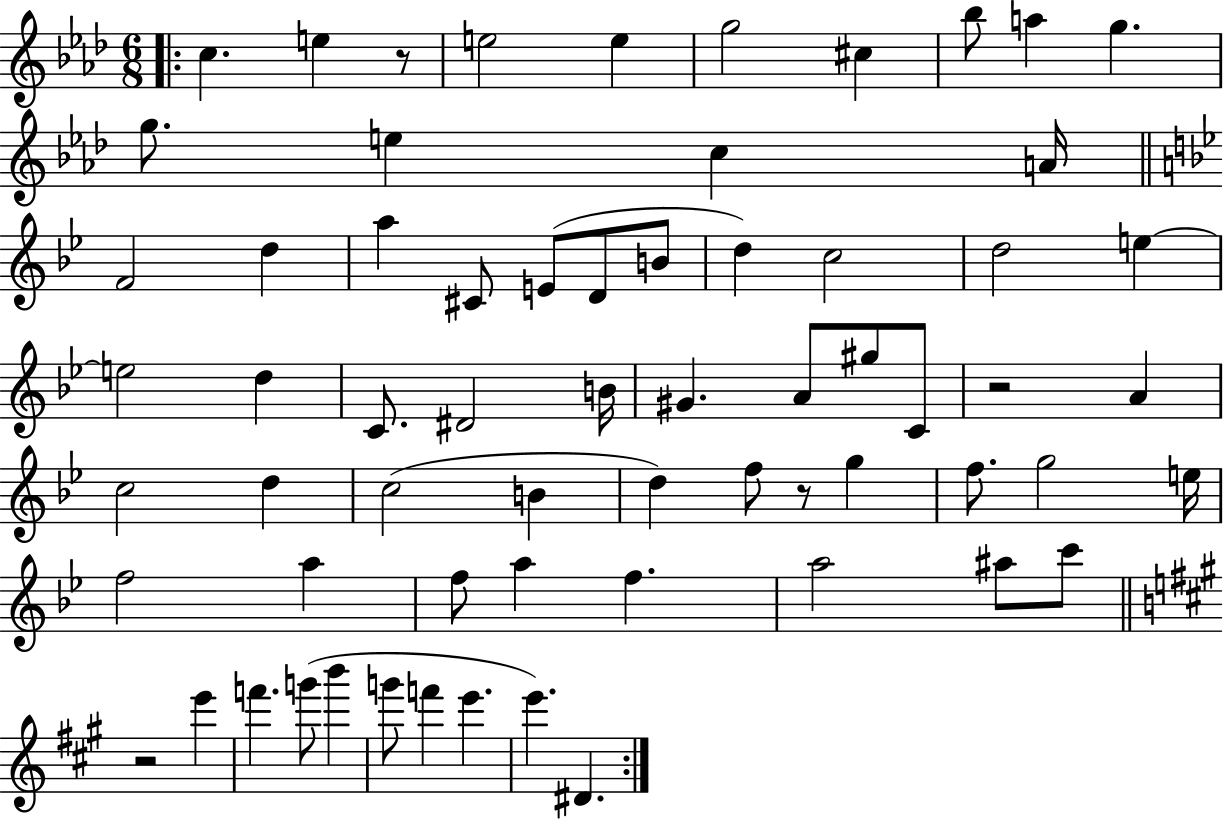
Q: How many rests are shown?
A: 4